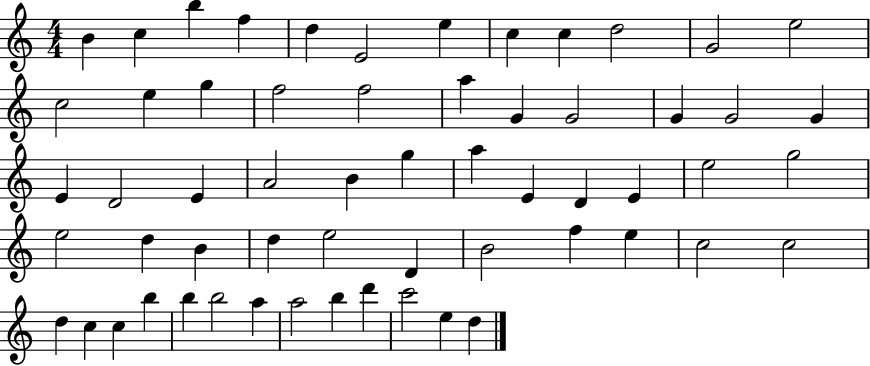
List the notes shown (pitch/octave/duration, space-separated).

B4/q C5/q B5/q F5/q D5/q E4/h E5/q C5/q C5/q D5/h G4/h E5/h C5/h E5/q G5/q F5/h F5/h A5/q G4/q G4/h G4/q G4/h G4/q E4/q D4/h E4/q A4/h B4/q G5/q A5/q E4/q D4/q E4/q E5/h G5/h E5/h D5/q B4/q D5/q E5/h D4/q B4/h F5/q E5/q C5/h C5/h D5/q C5/q C5/q B5/q B5/q B5/h A5/q A5/h B5/q D6/q C6/h E5/q D5/q